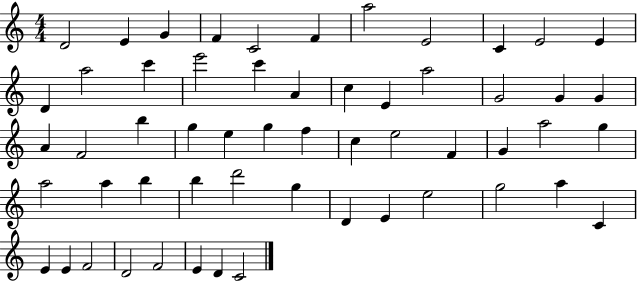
{
  \clef treble
  \numericTimeSignature
  \time 4/4
  \key c \major
  d'2 e'4 g'4 | f'4 c'2 f'4 | a''2 e'2 | c'4 e'2 e'4 | \break d'4 a''2 c'''4 | e'''2 c'''4 a'4 | c''4 e'4 a''2 | g'2 g'4 g'4 | \break a'4 f'2 b''4 | g''4 e''4 g''4 f''4 | c''4 e''2 f'4 | g'4 a''2 g''4 | \break a''2 a''4 b''4 | b''4 d'''2 g''4 | d'4 e'4 e''2 | g''2 a''4 c'4 | \break e'4 e'4 f'2 | d'2 f'2 | e'4 d'4 c'2 | \bar "|."
}